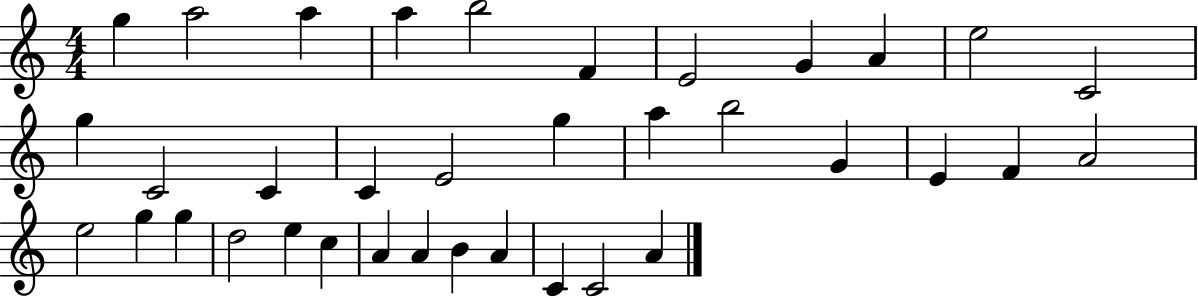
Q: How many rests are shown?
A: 0